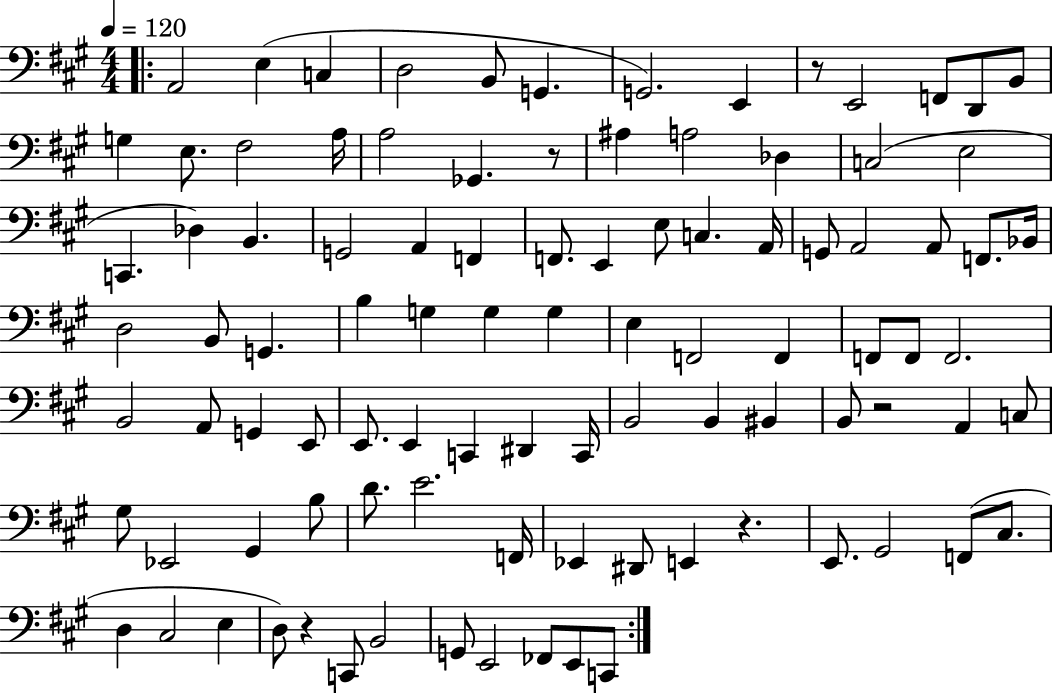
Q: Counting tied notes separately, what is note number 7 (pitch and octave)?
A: G2